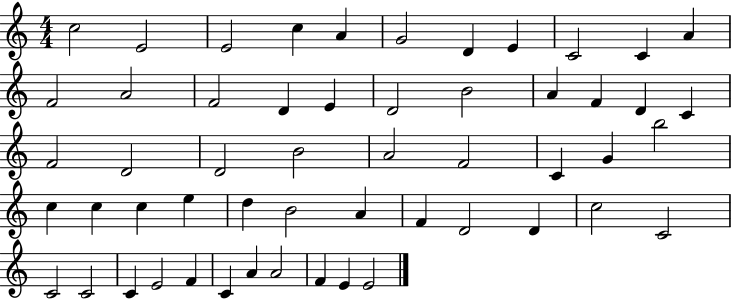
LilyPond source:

{
  \clef treble
  \numericTimeSignature
  \time 4/4
  \key c \major
  c''2 e'2 | e'2 c''4 a'4 | g'2 d'4 e'4 | c'2 c'4 a'4 | \break f'2 a'2 | f'2 d'4 e'4 | d'2 b'2 | a'4 f'4 d'4 c'4 | \break f'2 d'2 | d'2 b'2 | a'2 f'2 | c'4 g'4 b''2 | \break c''4 c''4 c''4 e''4 | d''4 b'2 a'4 | f'4 d'2 d'4 | c''2 c'2 | \break c'2 c'2 | c'4 e'2 f'4 | c'4 a'4 a'2 | f'4 e'4 e'2 | \break \bar "|."
}